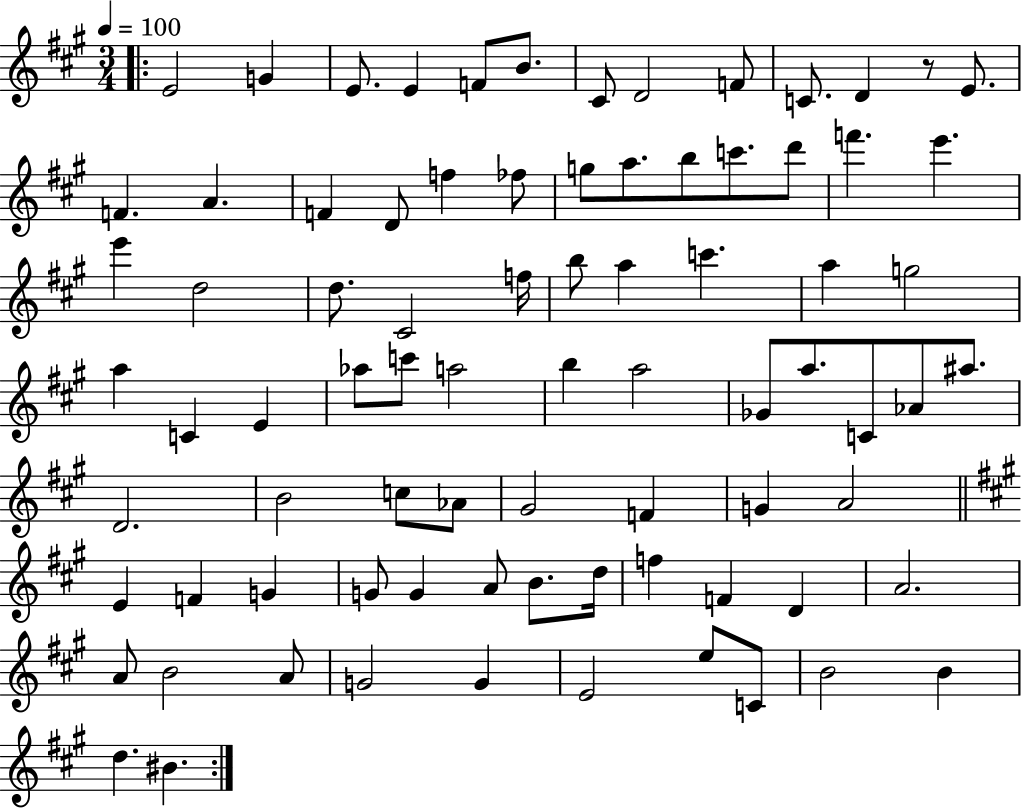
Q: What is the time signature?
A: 3/4